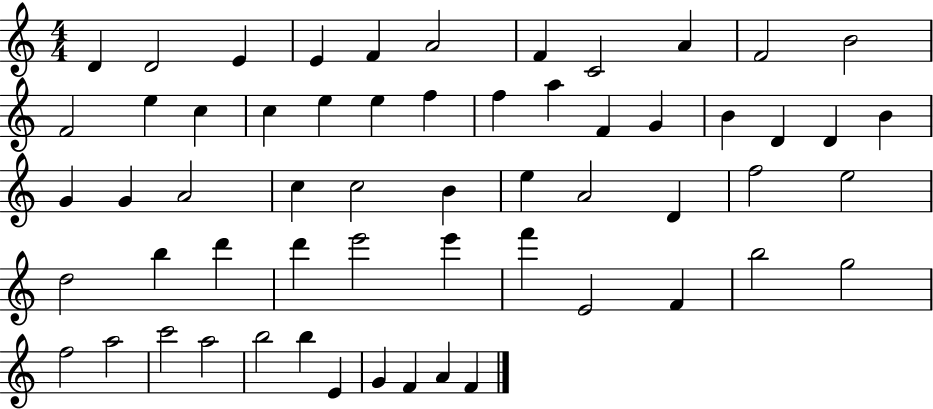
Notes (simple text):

D4/q D4/h E4/q E4/q F4/q A4/h F4/q C4/h A4/q F4/h B4/h F4/h E5/q C5/q C5/q E5/q E5/q F5/q F5/q A5/q F4/q G4/q B4/q D4/q D4/q B4/q G4/q G4/q A4/h C5/q C5/h B4/q E5/q A4/h D4/q F5/h E5/h D5/h B5/q D6/q D6/q E6/h E6/q F6/q E4/h F4/q B5/h G5/h F5/h A5/h C6/h A5/h B5/h B5/q E4/q G4/q F4/q A4/q F4/q